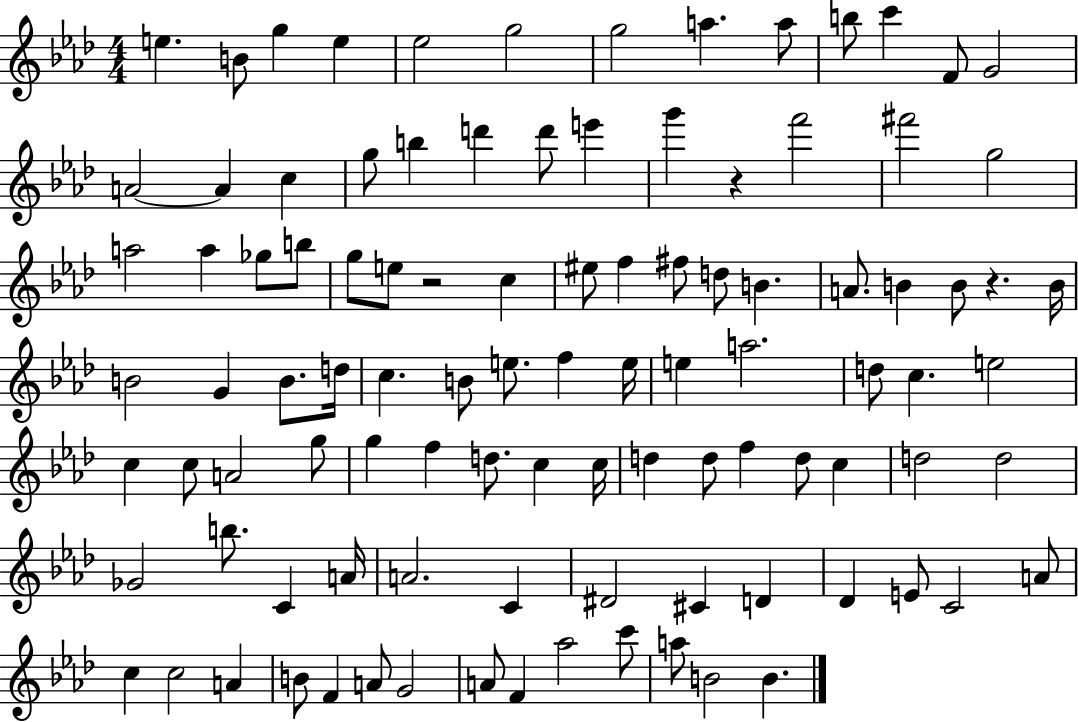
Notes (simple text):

E5/q. B4/e G5/q E5/q Eb5/h G5/h G5/h A5/q. A5/e B5/e C6/q F4/e G4/h A4/h A4/q C5/q G5/e B5/q D6/q D6/e E6/q G6/q R/q F6/h F#6/h G5/h A5/h A5/q Gb5/e B5/e G5/e E5/e R/h C5/q E#5/e F5/q F#5/e D5/e B4/q. A4/e. B4/q B4/e R/q. B4/s B4/h G4/q B4/e. D5/s C5/q. B4/e E5/e. F5/q E5/s E5/q A5/h. D5/e C5/q. E5/h C5/q C5/e A4/h G5/e G5/q F5/q D5/e. C5/q C5/s D5/q D5/e F5/q D5/e C5/q D5/h D5/h Gb4/h B5/e. C4/q A4/s A4/h. C4/q D#4/h C#4/q D4/q Db4/q E4/e C4/h A4/e C5/q C5/h A4/q B4/e F4/q A4/e G4/h A4/e F4/q Ab5/h C6/e A5/e B4/h B4/q.